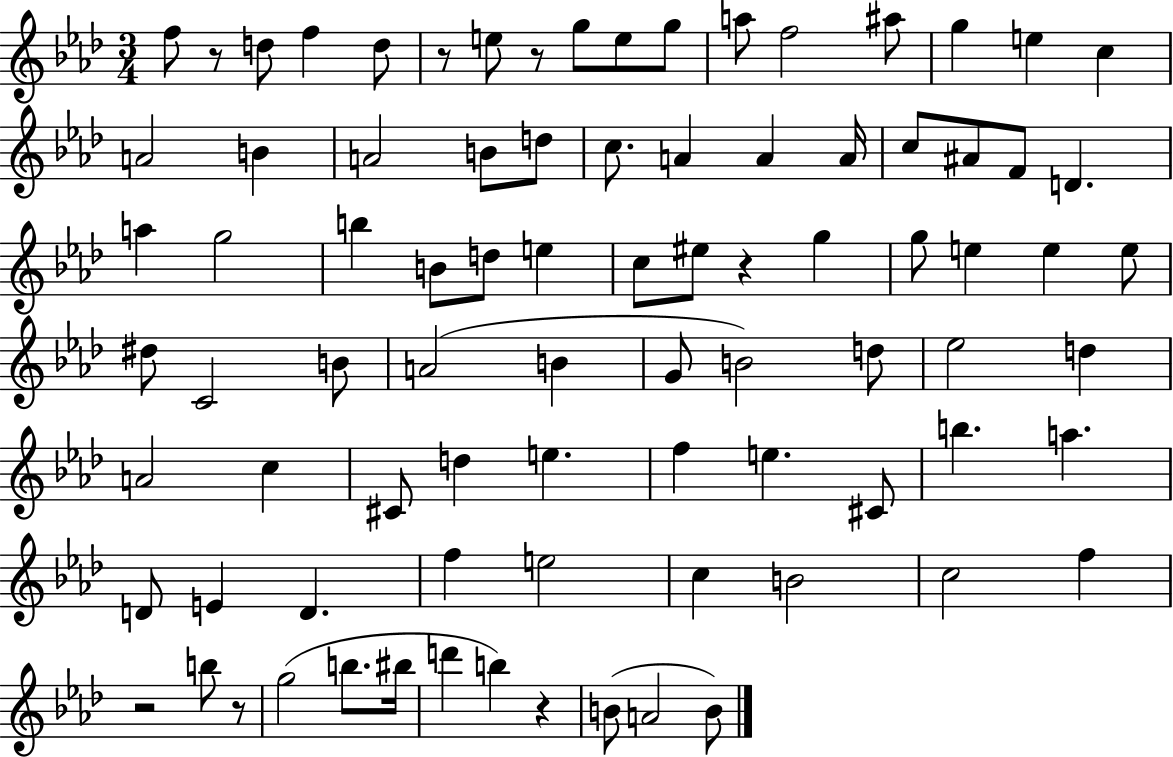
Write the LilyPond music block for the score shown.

{
  \clef treble
  \numericTimeSignature
  \time 3/4
  \key aes \major
  f''8 r8 d''8 f''4 d''8 | r8 e''8 r8 g''8 e''8 g''8 | a''8 f''2 ais''8 | g''4 e''4 c''4 | \break a'2 b'4 | a'2 b'8 d''8 | c''8. a'4 a'4 a'16 | c''8 ais'8 f'8 d'4. | \break a''4 g''2 | b''4 b'8 d''8 e''4 | c''8 eis''8 r4 g''4 | g''8 e''4 e''4 e''8 | \break dis''8 c'2 b'8 | a'2( b'4 | g'8 b'2) d''8 | ees''2 d''4 | \break a'2 c''4 | cis'8 d''4 e''4. | f''4 e''4. cis'8 | b''4. a''4. | \break d'8 e'4 d'4. | f''4 e''2 | c''4 b'2 | c''2 f''4 | \break r2 b''8 r8 | g''2( b''8. bis''16 | d'''4 b''4) r4 | b'8( a'2 b'8) | \break \bar "|."
}